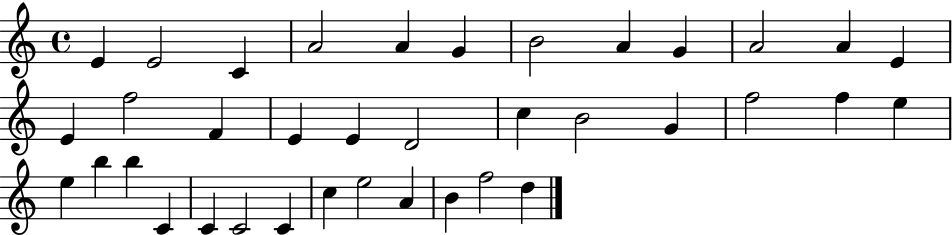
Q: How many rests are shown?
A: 0